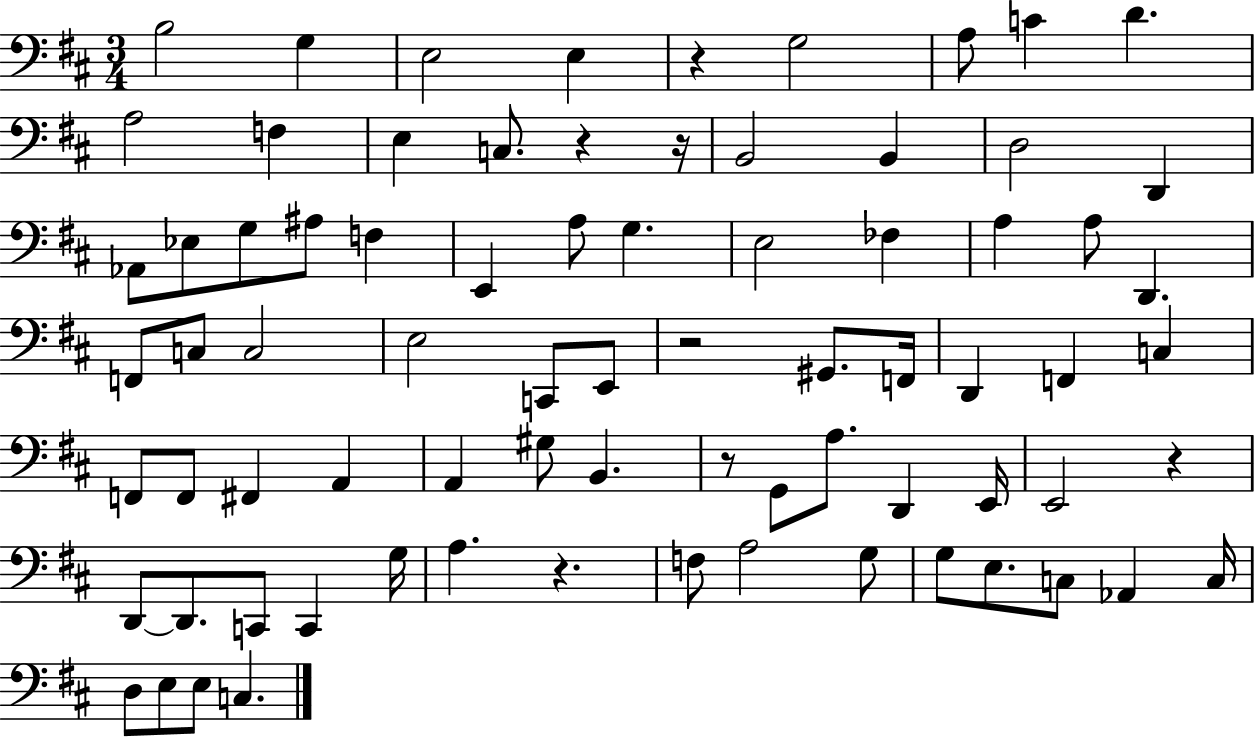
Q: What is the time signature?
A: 3/4